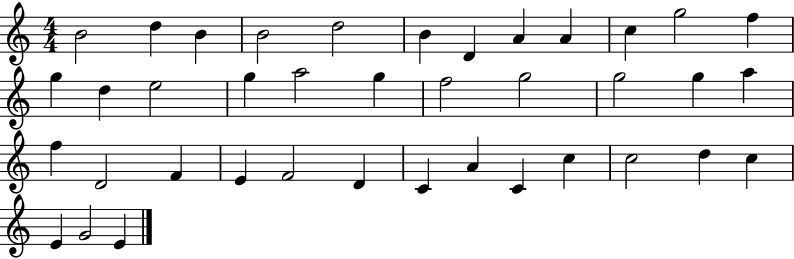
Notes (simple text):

B4/h D5/q B4/q B4/h D5/h B4/q D4/q A4/q A4/q C5/q G5/h F5/q G5/q D5/q E5/h G5/q A5/h G5/q F5/h G5/h G5/h G5/q A5/q F5/q D4/h F4/q E4/q F4/h D4/q C4/q A4/q C4/q C5/q C5/h D5/q C5/q E4/q G4/h E4/q